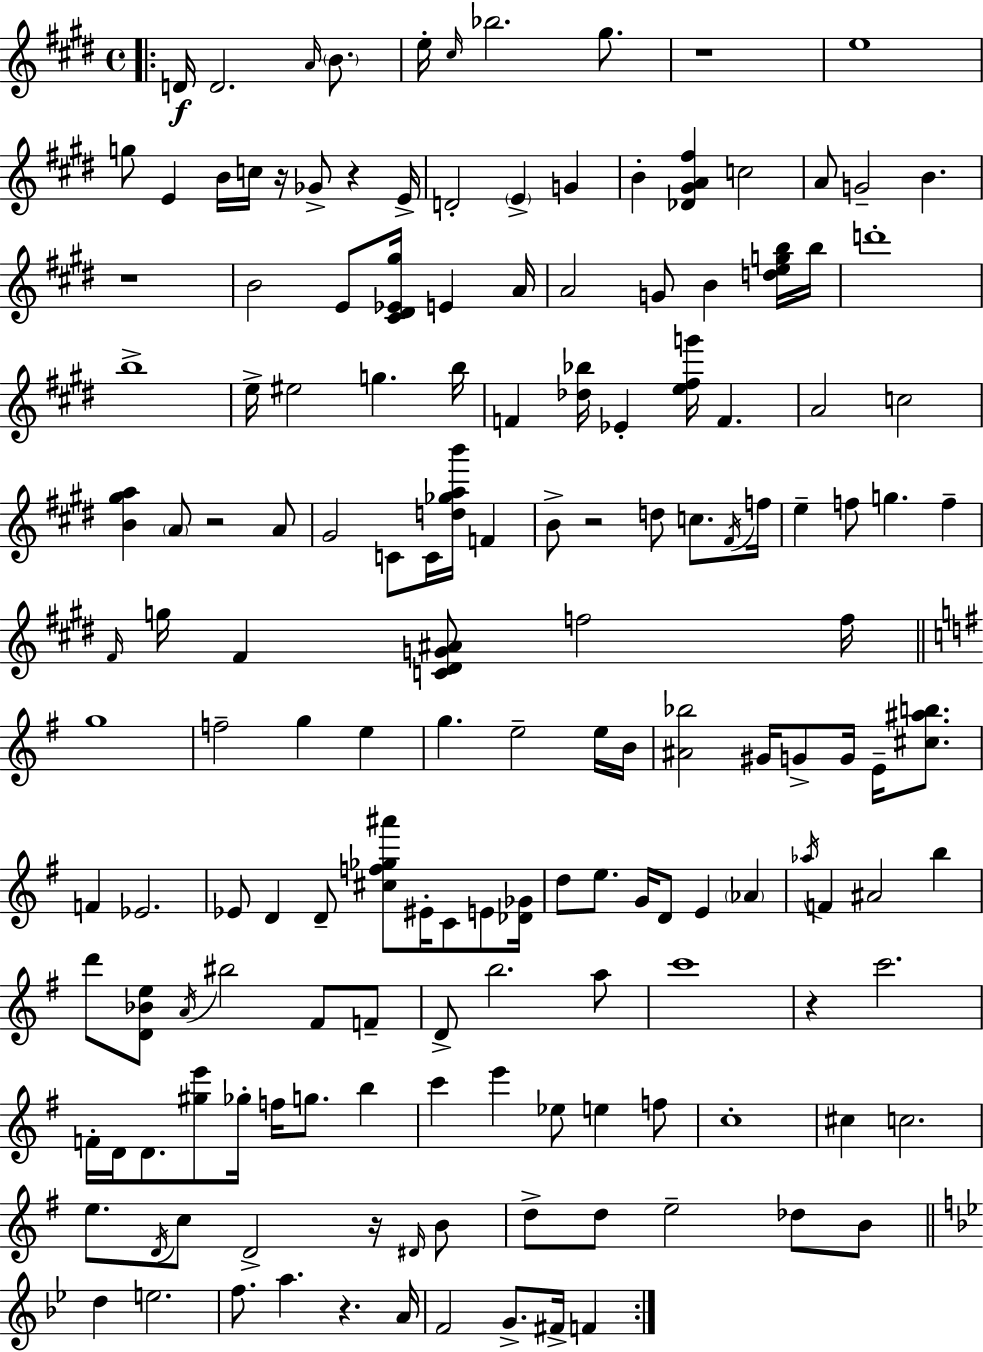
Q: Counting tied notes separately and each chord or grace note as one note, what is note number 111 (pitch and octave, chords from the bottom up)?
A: D4